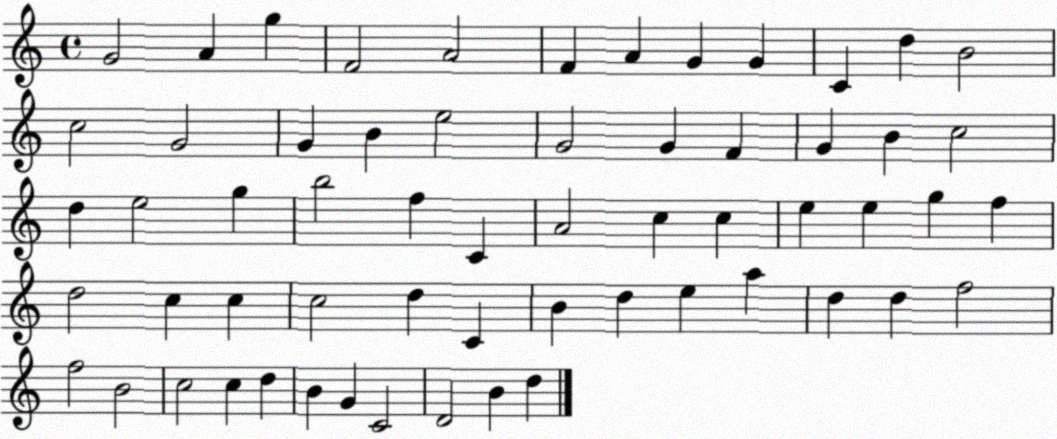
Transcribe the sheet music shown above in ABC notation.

X:1
T:
M:C
L:1/8
K:C
G4 A2 g2 | F4 A4 | F2 A2 G2 G2 | C2 d2 B4 |
c4 G4 | G2 B2 e4 | G4 G2 F2 | G2 B2 c4 |
d2 e4 g2 | b4 f2 C2 | A4 c2 c2 | e2 e2 g2 f2 |
d4 c2 c2 | c4 d2 C2 | B2 d2 e2 a2 | d2 d2 f4 |
f4 B4 | c4 c2 d2 | B2 G2 C4 | D4 B2 d2 |]